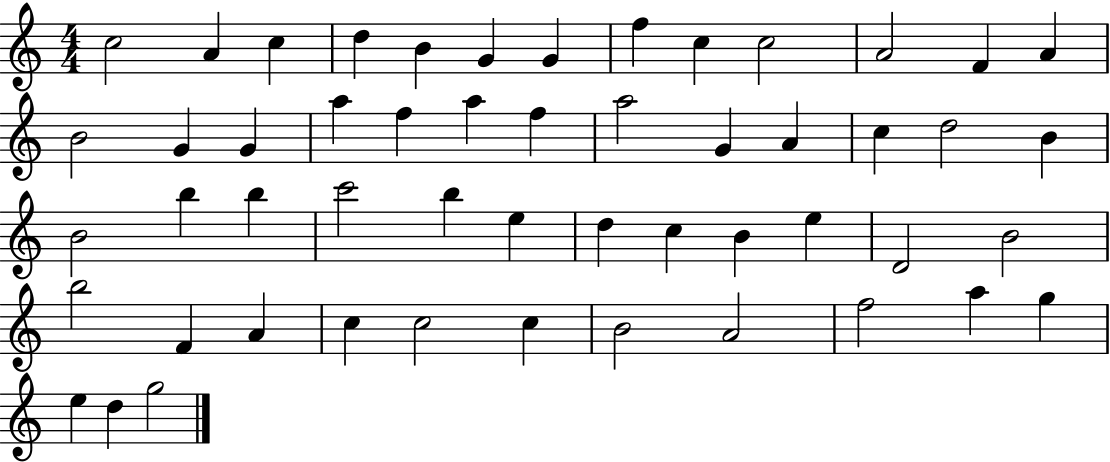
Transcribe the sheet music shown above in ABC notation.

X:1
T:
M:4/4
L:1/8
K:C
c4 A2 c2 | d2 B2 G2 G2 | f2 c2 c4 | A4 F2 A2 |
B4 G2 G2 | a2 f2 a2 f2 | a4 G2 A2 | c2 d4 B2 |
B4 b2 b2 | c'4 b2 e2 | d2 c2 B2 e2 | D4 B4 |
b4 F2 A2 | c2 c4 c2 | B4 A4 | f4 a2 g2 |
e2 d2 g4 |]